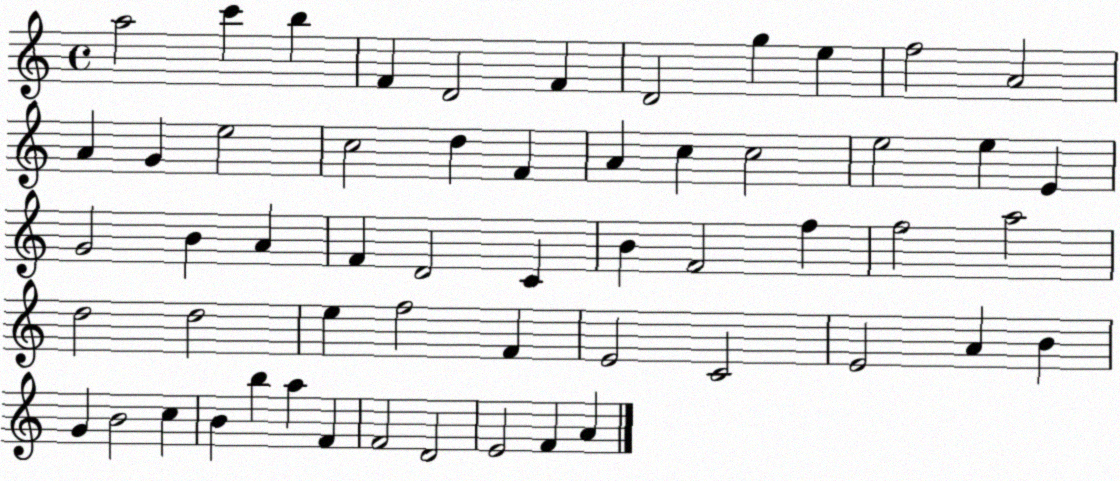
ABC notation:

X:1
T:
M:C
L:1/8
K:C
a4 c'2 b2 | F2 D4 F2 | D4 g2 e2 | f4 A4 |
A2 G2 e4 | c4 d2 F2 | A2 c2 c4 | e4 e2 E2 |
G4 B2 A2 | F2 D4 C2 | B2 F4 f2 | f4 a4 |
d4 d4 | e2 f4 F2 | E4 C4 | E4 A2 B2 |
G2 B4 c2 | B2 b2 a2 F2 | F4 D4 | E4 F2 A2 |]